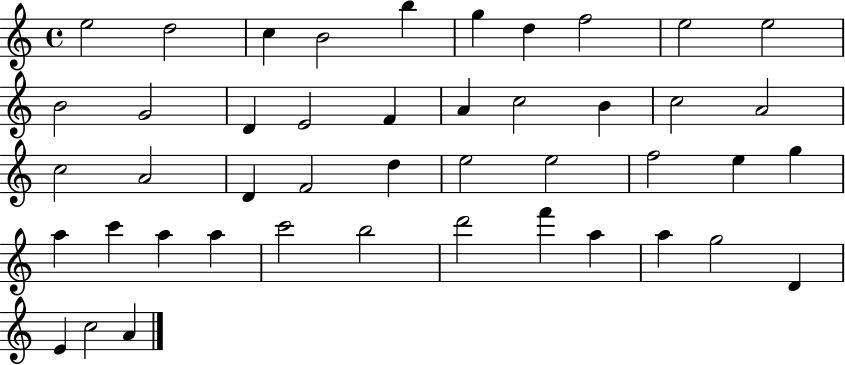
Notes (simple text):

E5/h D5/h C5/q B4/h B5/q G5/q D5/q F5/h E5/h E5/h B4/h G4/h D4/q E4/h F4/q A4/q C5/h B4/q C5/h A4/h C5/h A4/h D4/q F4/h D5/q E5/h E5/h F5/h E5/q G5/q A5/q C6/q A5/q A5/q C6/h B5/h D6/h F6/q A5/q A5/q G5/h D4/q E4/q C5/h A4/q